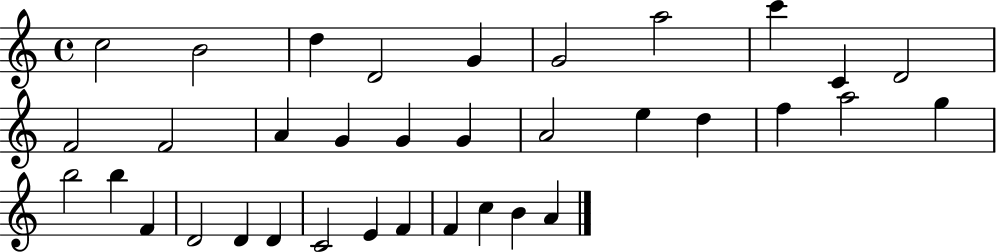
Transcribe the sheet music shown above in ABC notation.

X:1
T:
M:C
L:1/8
K:C
c4 B4 | d2 D4 G2 | G4 a4 | c'2 C2 D4 |
F4 F4 | A2 G2 G2 G2 | A4 e2 d2 | f2 a4 g2 |
b4 b2 F2 | D4 D2 D2 | C4 E2 F2 | F2 c2 B2 A2 |]